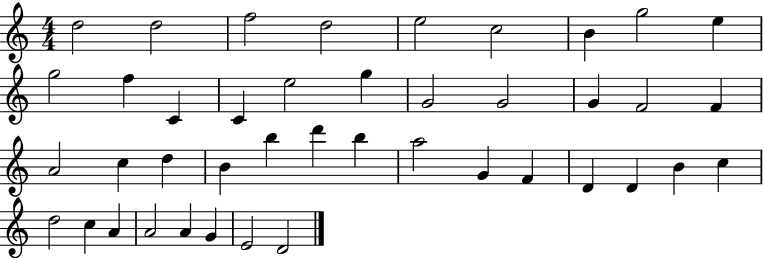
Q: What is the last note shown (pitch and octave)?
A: D4